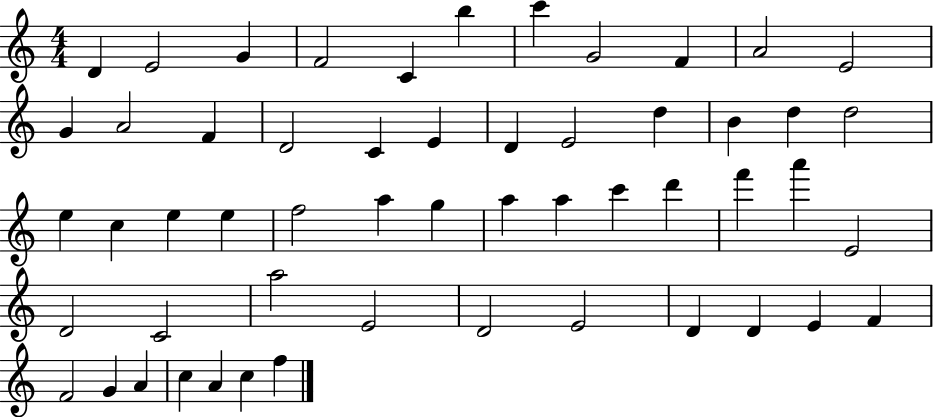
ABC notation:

X:1
T:
M:4/4
L:1/8
K:C
D2 E4 G2 | F4 C2 b2 | c'2 G4 F2 | A4 E4 |
G2 A4 F2 | D4 C2 E2 | D2 E4 d2 | B2 d2 d4 |
e2 c2 e2 e2 | f4 a2 g2 | a2 a2 c'2 d'2 | f'2 a'2 E4 |
D4 C4 | a4 E4 | D4 E4 | D2 D2 E2 F2 |
F4 G2 A2 | c2 A2 c2 f2 |]